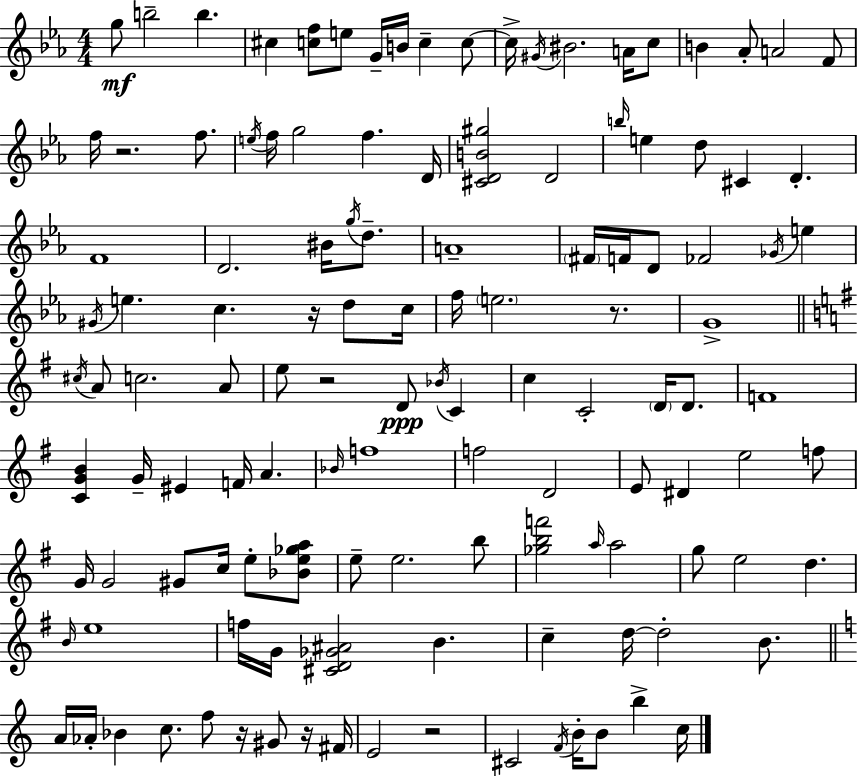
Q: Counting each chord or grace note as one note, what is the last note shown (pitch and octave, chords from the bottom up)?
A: C5